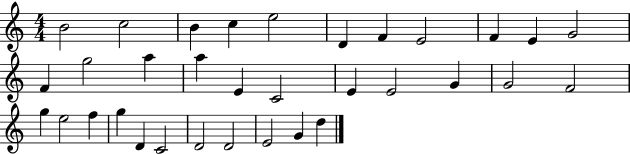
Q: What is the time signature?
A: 4/4